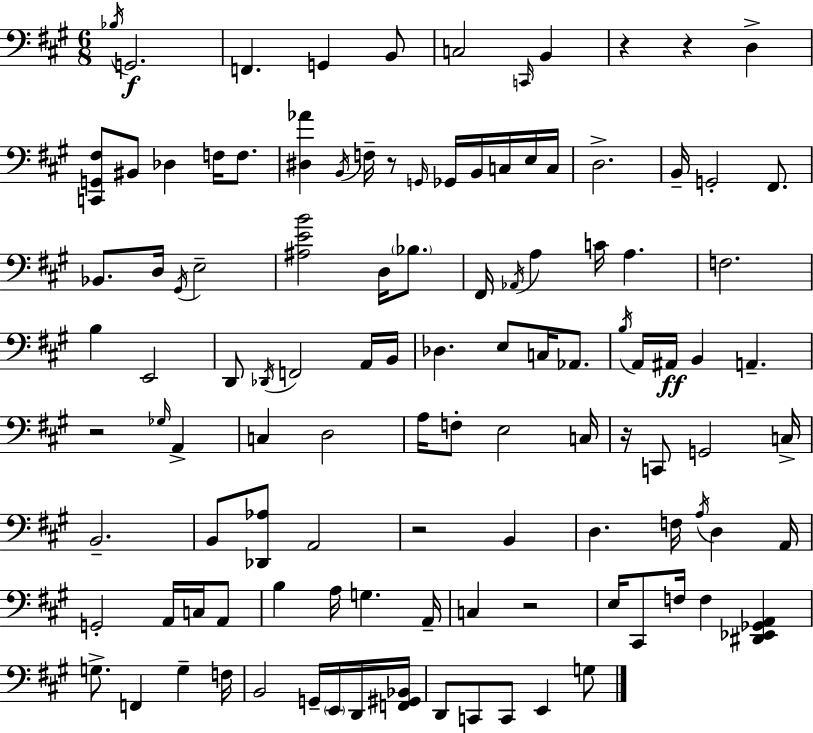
X:1
T:
M:6/8
L:1/8
K:A clef=bass
{/_B,/2} !f!=G,,6 | =F,,3 =G,,2 B,, | =C,4 {=C,,/2} B,,2 | z2 z2 !accent!D,2 |
[=C,,=G,,F,] ^B,, _D,2 =F,/2 =F,3/2 | [^D,_A]2 {/B,,/2} !tenuto!=F,/2 z {=G,,/2} _G,,/2 B,,/2 =C,/2 E,/2 =C,/2 | !accent!D,6 | !tenuto!B,,/2 .=G,,4 F,,3/2 |
_B,,3/2 D,/2 {/G,,/2} !tenuto!E,4 | [^A,EB]4 D,/2 _B,3/2 | F,,/2 {/_A,,/2} =A,2 =C/2 =A,3 | =F,6 |
B,2 E,,4 | D,, {/_D,,/2} =F,,4 A,,/2 B,,/2 | _D,3 E, =C,/2 _A,,3/2 | {/B,/2} A,,/2 !ff!^A,,/2 B,,2 !tenuto!=A,,3 |
z4 {_G,/2} !accent!A,,2 | =C,2 D,4 | A,/2 .=F, E,4 =C,/2 | z/2 =C,, =G,,4 !accent!=C,/2 |
!tenuto!B,,6 | B,, [_D,,_A,] =A,,4 | z4 B,,2 | D,3 =F,/2 {/A,/2} D,2 A,,/2 |
.=G,,4 A,,/2 =C,/2 A,, | B,2 A,/2 =G,3 !tenuto!A,,/2 | =C,2 z4 | E,/2 C,, =F,/2 =F,2 [^D,,_E,,_G,,A,,]2 |
!accent!=G,3/2 =F,,2 !tenuto!=G,2 =F,/2 | B,,4 !tenuto!=G,,/2 E,,/2 D,,/2 [=F,,^G,,_B,,]/2 | D,, =C,, =C,, E,,2 =G, |]